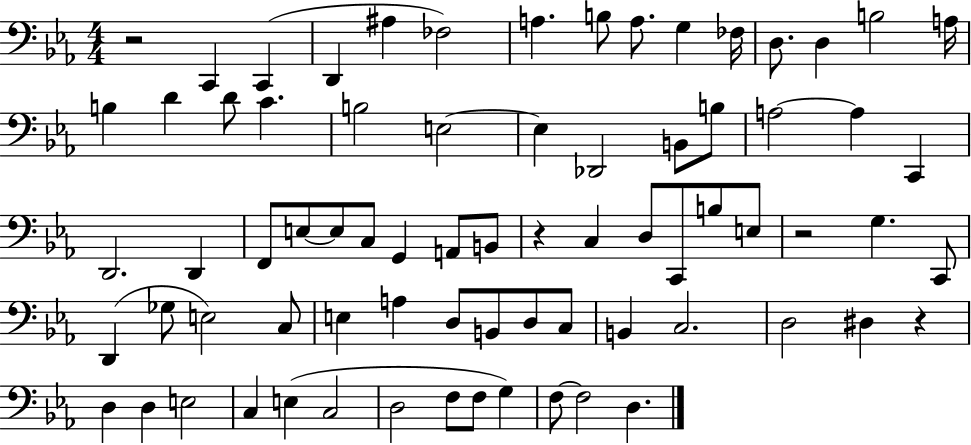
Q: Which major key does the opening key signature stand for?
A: Eb major